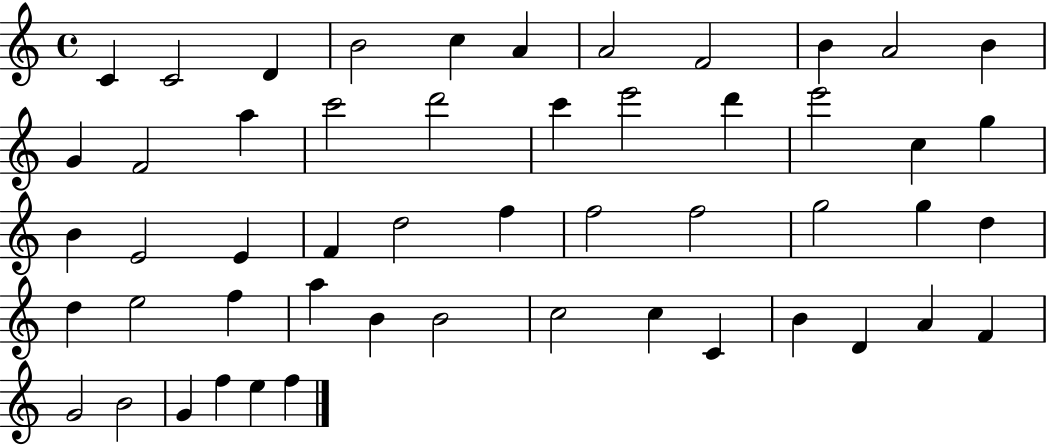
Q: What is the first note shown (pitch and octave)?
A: C4